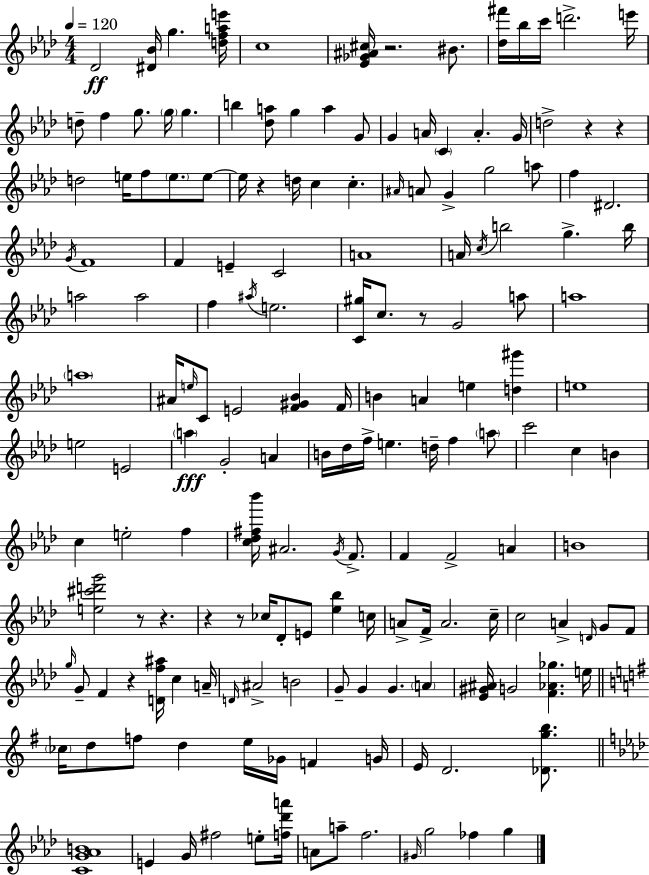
X:1
T:
M:4/4
L:1/8
Q:1/4=120
K:Fm
!ff!D4 [^DB]/2 g3 [=df=a=e']/2 | c8 | [E_G^A^c]/2 z6 ^B3/2 | [d^f']/2 b/2 c'/2 !accent!=d'6 =e'/2 |
!tenuto!=d f2 g3/2 g/2 g3 | =b2 [d=a] g2 =a2 G | G2 =A/2 C2 .=A3 G/2 | !accent!=d4 z2 z2 |
=d4 =e/2 f =e3/2 =e- | =e/2 z2 =d/2 c2 .c3 | {^A/2} =A !accent!G2 g4 =a | f2 ^D6 |
{/G/2} F8 | F2 !tenuto!=E2 C4 | =A8 | =A/2 {/c/2} =b4 !accent!g3 =b/2 |
=a4 =a4 | f2 {/^a/2} =e6 | [C^g]/2 c3/2 z =G4 =a | =a8 |
=a8 | ^A/2 {=e/2} C =E4 [F^GB]2 F/2 | =B2 =A2 =e2 [=d^g']2 | =e8 |
=e4 =E4 | !fff!=a2 .G4 =A2 | =B/2 d/2 !accent!f/2 =e3 !tenuto!=d/2 f2 =a | c'4 c2 =B2 |
c2 .=e4 f2 | [cd^fb']/2 ^A6 {/G/2} !accent!=F3/2 | F2 !accent!F4 =A2 | =B8 |
[=e^c'=d'g']4 z z3 | z2 z _c/2 .D =E [_eb]2 =c/2 | !accent!=A !accent!F/2 =A6 !tenuto!c/2 | c4 !accent!=A2 {=D/2} G F |
{g/2} !tenuto!G F2 z2 [=Df^a]/2 c2 !tenuto!=A/2 | {=D/2} !accent!^A4 =B4 | !tenuto!G G2 G3 =A2 | [E^G^A]/2 =G4 [F_A_g]3 =e/2 ||
K:G
_c/2 d =f d2 e/2 _G/2 =F2 =G/2 | E/2 D6 [_Dgb]3/2 ||
K:Ab
[CGA=B]8 | =E2 G/2 ^f4 .=e [=fd'=a']/2 | =A !tenuto!=a f6 | {^G/2} =g4 _f2 =g2 |]